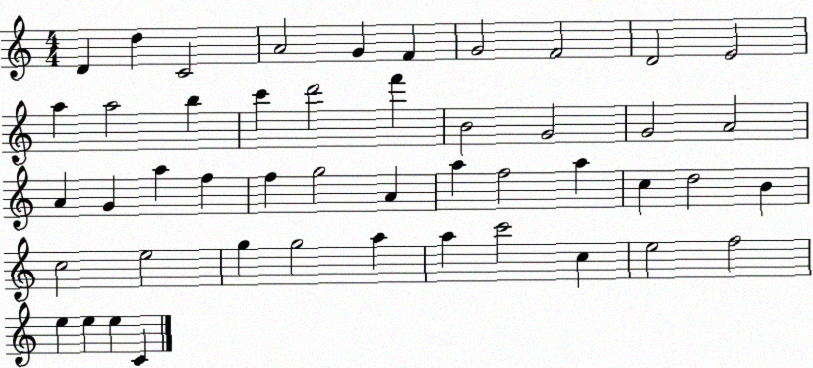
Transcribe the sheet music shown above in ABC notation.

X:1
T:
M:4/4
L:1/8
K:C
D2 d2 C4 | A4 G2 F2 | G4 F4 | D4 E4 |
a2 a4 b2 | c'2 d'4 f'2 | B4 G4 | G4 A4 |
A2 G2 a2 f2 | f2 g4 A2 | a2 f4 a2 | c2 d4 B2 |
c4 e4 | g2 g4 a2 | a2 c'4 c2 | e4 f4 |
e2 e2 e2 C2 |]